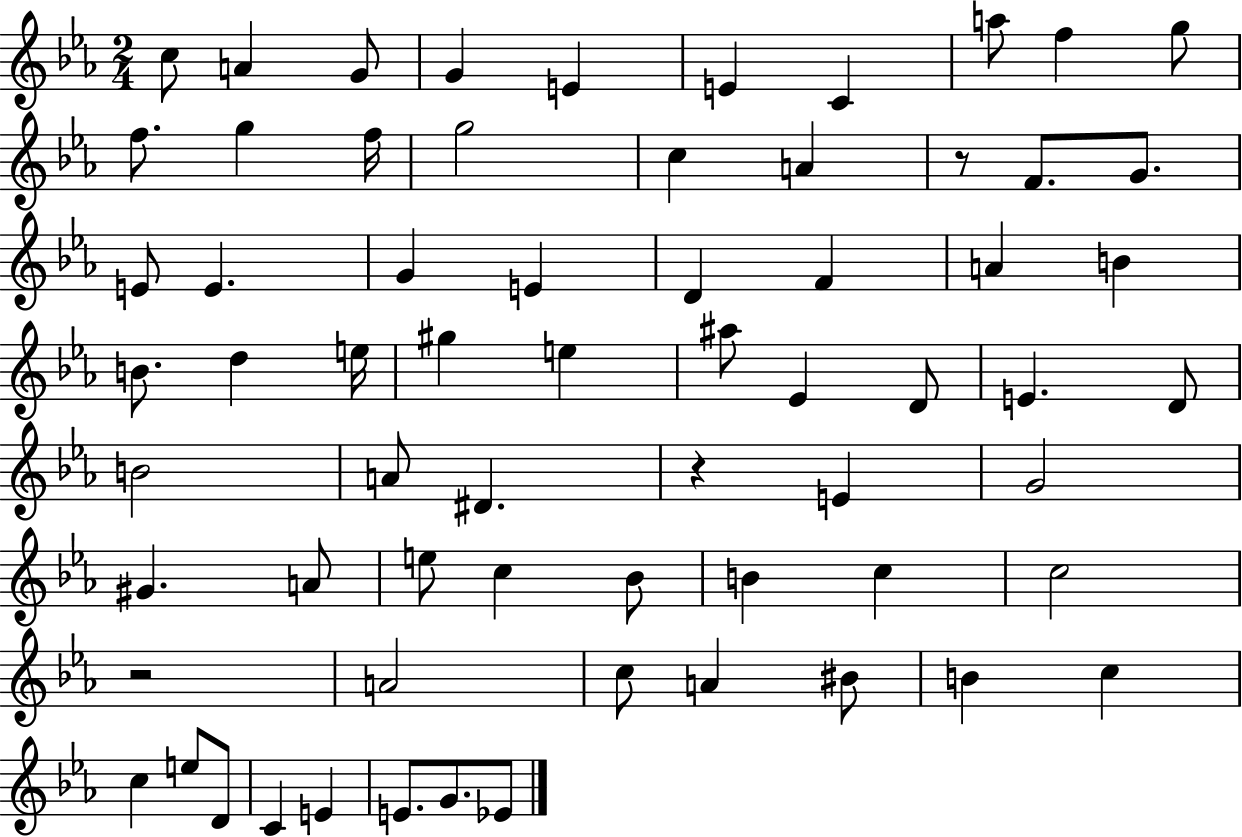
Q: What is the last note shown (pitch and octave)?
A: Eb4